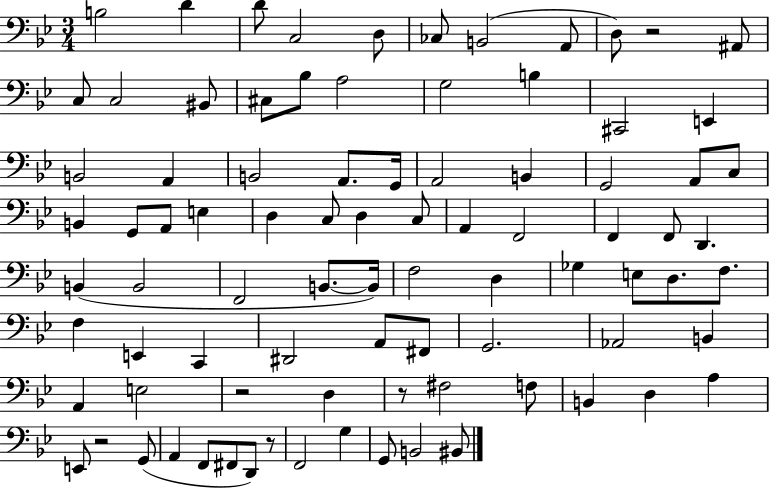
{
  \clef bass
  \numericTimeSignature
  \time 3/4
  \key bes \major
  b2 d'4 | d'8 c2 d8 | ces8 b,2( a,8 | d8) r2 ais,8 | \break c8 c2 bis,8 | cis8 bes8 a2 | g2 b4 | cis,2 e,4 | \break b,2 a,4 | b,2 a,8. g,16 | a,2 b,4 | g,2 a,8 c8 | \break b,4 g,8 a,8 e4 | d4 c8 d4 c8 | a,4 f,2 | f,4 f,8 d,4. | \break b,4( b,2 | f,2 b,8.~ b,16) | f2 d4 | ges4 e8 d8. f8. | \break f4 e,4 c,4 | dis,2 a,8 fis,8 | g,2. | aes,2 b,4 | \break a,4 e2 | r2 d4 | r8 fis2 f8 | b,4 d4 a4 | \break e,8 r2 g,8( | a,4 f,8 fis,8 d,8) r8 | f,2 g4 | g,8 b,2 bis,8 | \break \bar "|."
}